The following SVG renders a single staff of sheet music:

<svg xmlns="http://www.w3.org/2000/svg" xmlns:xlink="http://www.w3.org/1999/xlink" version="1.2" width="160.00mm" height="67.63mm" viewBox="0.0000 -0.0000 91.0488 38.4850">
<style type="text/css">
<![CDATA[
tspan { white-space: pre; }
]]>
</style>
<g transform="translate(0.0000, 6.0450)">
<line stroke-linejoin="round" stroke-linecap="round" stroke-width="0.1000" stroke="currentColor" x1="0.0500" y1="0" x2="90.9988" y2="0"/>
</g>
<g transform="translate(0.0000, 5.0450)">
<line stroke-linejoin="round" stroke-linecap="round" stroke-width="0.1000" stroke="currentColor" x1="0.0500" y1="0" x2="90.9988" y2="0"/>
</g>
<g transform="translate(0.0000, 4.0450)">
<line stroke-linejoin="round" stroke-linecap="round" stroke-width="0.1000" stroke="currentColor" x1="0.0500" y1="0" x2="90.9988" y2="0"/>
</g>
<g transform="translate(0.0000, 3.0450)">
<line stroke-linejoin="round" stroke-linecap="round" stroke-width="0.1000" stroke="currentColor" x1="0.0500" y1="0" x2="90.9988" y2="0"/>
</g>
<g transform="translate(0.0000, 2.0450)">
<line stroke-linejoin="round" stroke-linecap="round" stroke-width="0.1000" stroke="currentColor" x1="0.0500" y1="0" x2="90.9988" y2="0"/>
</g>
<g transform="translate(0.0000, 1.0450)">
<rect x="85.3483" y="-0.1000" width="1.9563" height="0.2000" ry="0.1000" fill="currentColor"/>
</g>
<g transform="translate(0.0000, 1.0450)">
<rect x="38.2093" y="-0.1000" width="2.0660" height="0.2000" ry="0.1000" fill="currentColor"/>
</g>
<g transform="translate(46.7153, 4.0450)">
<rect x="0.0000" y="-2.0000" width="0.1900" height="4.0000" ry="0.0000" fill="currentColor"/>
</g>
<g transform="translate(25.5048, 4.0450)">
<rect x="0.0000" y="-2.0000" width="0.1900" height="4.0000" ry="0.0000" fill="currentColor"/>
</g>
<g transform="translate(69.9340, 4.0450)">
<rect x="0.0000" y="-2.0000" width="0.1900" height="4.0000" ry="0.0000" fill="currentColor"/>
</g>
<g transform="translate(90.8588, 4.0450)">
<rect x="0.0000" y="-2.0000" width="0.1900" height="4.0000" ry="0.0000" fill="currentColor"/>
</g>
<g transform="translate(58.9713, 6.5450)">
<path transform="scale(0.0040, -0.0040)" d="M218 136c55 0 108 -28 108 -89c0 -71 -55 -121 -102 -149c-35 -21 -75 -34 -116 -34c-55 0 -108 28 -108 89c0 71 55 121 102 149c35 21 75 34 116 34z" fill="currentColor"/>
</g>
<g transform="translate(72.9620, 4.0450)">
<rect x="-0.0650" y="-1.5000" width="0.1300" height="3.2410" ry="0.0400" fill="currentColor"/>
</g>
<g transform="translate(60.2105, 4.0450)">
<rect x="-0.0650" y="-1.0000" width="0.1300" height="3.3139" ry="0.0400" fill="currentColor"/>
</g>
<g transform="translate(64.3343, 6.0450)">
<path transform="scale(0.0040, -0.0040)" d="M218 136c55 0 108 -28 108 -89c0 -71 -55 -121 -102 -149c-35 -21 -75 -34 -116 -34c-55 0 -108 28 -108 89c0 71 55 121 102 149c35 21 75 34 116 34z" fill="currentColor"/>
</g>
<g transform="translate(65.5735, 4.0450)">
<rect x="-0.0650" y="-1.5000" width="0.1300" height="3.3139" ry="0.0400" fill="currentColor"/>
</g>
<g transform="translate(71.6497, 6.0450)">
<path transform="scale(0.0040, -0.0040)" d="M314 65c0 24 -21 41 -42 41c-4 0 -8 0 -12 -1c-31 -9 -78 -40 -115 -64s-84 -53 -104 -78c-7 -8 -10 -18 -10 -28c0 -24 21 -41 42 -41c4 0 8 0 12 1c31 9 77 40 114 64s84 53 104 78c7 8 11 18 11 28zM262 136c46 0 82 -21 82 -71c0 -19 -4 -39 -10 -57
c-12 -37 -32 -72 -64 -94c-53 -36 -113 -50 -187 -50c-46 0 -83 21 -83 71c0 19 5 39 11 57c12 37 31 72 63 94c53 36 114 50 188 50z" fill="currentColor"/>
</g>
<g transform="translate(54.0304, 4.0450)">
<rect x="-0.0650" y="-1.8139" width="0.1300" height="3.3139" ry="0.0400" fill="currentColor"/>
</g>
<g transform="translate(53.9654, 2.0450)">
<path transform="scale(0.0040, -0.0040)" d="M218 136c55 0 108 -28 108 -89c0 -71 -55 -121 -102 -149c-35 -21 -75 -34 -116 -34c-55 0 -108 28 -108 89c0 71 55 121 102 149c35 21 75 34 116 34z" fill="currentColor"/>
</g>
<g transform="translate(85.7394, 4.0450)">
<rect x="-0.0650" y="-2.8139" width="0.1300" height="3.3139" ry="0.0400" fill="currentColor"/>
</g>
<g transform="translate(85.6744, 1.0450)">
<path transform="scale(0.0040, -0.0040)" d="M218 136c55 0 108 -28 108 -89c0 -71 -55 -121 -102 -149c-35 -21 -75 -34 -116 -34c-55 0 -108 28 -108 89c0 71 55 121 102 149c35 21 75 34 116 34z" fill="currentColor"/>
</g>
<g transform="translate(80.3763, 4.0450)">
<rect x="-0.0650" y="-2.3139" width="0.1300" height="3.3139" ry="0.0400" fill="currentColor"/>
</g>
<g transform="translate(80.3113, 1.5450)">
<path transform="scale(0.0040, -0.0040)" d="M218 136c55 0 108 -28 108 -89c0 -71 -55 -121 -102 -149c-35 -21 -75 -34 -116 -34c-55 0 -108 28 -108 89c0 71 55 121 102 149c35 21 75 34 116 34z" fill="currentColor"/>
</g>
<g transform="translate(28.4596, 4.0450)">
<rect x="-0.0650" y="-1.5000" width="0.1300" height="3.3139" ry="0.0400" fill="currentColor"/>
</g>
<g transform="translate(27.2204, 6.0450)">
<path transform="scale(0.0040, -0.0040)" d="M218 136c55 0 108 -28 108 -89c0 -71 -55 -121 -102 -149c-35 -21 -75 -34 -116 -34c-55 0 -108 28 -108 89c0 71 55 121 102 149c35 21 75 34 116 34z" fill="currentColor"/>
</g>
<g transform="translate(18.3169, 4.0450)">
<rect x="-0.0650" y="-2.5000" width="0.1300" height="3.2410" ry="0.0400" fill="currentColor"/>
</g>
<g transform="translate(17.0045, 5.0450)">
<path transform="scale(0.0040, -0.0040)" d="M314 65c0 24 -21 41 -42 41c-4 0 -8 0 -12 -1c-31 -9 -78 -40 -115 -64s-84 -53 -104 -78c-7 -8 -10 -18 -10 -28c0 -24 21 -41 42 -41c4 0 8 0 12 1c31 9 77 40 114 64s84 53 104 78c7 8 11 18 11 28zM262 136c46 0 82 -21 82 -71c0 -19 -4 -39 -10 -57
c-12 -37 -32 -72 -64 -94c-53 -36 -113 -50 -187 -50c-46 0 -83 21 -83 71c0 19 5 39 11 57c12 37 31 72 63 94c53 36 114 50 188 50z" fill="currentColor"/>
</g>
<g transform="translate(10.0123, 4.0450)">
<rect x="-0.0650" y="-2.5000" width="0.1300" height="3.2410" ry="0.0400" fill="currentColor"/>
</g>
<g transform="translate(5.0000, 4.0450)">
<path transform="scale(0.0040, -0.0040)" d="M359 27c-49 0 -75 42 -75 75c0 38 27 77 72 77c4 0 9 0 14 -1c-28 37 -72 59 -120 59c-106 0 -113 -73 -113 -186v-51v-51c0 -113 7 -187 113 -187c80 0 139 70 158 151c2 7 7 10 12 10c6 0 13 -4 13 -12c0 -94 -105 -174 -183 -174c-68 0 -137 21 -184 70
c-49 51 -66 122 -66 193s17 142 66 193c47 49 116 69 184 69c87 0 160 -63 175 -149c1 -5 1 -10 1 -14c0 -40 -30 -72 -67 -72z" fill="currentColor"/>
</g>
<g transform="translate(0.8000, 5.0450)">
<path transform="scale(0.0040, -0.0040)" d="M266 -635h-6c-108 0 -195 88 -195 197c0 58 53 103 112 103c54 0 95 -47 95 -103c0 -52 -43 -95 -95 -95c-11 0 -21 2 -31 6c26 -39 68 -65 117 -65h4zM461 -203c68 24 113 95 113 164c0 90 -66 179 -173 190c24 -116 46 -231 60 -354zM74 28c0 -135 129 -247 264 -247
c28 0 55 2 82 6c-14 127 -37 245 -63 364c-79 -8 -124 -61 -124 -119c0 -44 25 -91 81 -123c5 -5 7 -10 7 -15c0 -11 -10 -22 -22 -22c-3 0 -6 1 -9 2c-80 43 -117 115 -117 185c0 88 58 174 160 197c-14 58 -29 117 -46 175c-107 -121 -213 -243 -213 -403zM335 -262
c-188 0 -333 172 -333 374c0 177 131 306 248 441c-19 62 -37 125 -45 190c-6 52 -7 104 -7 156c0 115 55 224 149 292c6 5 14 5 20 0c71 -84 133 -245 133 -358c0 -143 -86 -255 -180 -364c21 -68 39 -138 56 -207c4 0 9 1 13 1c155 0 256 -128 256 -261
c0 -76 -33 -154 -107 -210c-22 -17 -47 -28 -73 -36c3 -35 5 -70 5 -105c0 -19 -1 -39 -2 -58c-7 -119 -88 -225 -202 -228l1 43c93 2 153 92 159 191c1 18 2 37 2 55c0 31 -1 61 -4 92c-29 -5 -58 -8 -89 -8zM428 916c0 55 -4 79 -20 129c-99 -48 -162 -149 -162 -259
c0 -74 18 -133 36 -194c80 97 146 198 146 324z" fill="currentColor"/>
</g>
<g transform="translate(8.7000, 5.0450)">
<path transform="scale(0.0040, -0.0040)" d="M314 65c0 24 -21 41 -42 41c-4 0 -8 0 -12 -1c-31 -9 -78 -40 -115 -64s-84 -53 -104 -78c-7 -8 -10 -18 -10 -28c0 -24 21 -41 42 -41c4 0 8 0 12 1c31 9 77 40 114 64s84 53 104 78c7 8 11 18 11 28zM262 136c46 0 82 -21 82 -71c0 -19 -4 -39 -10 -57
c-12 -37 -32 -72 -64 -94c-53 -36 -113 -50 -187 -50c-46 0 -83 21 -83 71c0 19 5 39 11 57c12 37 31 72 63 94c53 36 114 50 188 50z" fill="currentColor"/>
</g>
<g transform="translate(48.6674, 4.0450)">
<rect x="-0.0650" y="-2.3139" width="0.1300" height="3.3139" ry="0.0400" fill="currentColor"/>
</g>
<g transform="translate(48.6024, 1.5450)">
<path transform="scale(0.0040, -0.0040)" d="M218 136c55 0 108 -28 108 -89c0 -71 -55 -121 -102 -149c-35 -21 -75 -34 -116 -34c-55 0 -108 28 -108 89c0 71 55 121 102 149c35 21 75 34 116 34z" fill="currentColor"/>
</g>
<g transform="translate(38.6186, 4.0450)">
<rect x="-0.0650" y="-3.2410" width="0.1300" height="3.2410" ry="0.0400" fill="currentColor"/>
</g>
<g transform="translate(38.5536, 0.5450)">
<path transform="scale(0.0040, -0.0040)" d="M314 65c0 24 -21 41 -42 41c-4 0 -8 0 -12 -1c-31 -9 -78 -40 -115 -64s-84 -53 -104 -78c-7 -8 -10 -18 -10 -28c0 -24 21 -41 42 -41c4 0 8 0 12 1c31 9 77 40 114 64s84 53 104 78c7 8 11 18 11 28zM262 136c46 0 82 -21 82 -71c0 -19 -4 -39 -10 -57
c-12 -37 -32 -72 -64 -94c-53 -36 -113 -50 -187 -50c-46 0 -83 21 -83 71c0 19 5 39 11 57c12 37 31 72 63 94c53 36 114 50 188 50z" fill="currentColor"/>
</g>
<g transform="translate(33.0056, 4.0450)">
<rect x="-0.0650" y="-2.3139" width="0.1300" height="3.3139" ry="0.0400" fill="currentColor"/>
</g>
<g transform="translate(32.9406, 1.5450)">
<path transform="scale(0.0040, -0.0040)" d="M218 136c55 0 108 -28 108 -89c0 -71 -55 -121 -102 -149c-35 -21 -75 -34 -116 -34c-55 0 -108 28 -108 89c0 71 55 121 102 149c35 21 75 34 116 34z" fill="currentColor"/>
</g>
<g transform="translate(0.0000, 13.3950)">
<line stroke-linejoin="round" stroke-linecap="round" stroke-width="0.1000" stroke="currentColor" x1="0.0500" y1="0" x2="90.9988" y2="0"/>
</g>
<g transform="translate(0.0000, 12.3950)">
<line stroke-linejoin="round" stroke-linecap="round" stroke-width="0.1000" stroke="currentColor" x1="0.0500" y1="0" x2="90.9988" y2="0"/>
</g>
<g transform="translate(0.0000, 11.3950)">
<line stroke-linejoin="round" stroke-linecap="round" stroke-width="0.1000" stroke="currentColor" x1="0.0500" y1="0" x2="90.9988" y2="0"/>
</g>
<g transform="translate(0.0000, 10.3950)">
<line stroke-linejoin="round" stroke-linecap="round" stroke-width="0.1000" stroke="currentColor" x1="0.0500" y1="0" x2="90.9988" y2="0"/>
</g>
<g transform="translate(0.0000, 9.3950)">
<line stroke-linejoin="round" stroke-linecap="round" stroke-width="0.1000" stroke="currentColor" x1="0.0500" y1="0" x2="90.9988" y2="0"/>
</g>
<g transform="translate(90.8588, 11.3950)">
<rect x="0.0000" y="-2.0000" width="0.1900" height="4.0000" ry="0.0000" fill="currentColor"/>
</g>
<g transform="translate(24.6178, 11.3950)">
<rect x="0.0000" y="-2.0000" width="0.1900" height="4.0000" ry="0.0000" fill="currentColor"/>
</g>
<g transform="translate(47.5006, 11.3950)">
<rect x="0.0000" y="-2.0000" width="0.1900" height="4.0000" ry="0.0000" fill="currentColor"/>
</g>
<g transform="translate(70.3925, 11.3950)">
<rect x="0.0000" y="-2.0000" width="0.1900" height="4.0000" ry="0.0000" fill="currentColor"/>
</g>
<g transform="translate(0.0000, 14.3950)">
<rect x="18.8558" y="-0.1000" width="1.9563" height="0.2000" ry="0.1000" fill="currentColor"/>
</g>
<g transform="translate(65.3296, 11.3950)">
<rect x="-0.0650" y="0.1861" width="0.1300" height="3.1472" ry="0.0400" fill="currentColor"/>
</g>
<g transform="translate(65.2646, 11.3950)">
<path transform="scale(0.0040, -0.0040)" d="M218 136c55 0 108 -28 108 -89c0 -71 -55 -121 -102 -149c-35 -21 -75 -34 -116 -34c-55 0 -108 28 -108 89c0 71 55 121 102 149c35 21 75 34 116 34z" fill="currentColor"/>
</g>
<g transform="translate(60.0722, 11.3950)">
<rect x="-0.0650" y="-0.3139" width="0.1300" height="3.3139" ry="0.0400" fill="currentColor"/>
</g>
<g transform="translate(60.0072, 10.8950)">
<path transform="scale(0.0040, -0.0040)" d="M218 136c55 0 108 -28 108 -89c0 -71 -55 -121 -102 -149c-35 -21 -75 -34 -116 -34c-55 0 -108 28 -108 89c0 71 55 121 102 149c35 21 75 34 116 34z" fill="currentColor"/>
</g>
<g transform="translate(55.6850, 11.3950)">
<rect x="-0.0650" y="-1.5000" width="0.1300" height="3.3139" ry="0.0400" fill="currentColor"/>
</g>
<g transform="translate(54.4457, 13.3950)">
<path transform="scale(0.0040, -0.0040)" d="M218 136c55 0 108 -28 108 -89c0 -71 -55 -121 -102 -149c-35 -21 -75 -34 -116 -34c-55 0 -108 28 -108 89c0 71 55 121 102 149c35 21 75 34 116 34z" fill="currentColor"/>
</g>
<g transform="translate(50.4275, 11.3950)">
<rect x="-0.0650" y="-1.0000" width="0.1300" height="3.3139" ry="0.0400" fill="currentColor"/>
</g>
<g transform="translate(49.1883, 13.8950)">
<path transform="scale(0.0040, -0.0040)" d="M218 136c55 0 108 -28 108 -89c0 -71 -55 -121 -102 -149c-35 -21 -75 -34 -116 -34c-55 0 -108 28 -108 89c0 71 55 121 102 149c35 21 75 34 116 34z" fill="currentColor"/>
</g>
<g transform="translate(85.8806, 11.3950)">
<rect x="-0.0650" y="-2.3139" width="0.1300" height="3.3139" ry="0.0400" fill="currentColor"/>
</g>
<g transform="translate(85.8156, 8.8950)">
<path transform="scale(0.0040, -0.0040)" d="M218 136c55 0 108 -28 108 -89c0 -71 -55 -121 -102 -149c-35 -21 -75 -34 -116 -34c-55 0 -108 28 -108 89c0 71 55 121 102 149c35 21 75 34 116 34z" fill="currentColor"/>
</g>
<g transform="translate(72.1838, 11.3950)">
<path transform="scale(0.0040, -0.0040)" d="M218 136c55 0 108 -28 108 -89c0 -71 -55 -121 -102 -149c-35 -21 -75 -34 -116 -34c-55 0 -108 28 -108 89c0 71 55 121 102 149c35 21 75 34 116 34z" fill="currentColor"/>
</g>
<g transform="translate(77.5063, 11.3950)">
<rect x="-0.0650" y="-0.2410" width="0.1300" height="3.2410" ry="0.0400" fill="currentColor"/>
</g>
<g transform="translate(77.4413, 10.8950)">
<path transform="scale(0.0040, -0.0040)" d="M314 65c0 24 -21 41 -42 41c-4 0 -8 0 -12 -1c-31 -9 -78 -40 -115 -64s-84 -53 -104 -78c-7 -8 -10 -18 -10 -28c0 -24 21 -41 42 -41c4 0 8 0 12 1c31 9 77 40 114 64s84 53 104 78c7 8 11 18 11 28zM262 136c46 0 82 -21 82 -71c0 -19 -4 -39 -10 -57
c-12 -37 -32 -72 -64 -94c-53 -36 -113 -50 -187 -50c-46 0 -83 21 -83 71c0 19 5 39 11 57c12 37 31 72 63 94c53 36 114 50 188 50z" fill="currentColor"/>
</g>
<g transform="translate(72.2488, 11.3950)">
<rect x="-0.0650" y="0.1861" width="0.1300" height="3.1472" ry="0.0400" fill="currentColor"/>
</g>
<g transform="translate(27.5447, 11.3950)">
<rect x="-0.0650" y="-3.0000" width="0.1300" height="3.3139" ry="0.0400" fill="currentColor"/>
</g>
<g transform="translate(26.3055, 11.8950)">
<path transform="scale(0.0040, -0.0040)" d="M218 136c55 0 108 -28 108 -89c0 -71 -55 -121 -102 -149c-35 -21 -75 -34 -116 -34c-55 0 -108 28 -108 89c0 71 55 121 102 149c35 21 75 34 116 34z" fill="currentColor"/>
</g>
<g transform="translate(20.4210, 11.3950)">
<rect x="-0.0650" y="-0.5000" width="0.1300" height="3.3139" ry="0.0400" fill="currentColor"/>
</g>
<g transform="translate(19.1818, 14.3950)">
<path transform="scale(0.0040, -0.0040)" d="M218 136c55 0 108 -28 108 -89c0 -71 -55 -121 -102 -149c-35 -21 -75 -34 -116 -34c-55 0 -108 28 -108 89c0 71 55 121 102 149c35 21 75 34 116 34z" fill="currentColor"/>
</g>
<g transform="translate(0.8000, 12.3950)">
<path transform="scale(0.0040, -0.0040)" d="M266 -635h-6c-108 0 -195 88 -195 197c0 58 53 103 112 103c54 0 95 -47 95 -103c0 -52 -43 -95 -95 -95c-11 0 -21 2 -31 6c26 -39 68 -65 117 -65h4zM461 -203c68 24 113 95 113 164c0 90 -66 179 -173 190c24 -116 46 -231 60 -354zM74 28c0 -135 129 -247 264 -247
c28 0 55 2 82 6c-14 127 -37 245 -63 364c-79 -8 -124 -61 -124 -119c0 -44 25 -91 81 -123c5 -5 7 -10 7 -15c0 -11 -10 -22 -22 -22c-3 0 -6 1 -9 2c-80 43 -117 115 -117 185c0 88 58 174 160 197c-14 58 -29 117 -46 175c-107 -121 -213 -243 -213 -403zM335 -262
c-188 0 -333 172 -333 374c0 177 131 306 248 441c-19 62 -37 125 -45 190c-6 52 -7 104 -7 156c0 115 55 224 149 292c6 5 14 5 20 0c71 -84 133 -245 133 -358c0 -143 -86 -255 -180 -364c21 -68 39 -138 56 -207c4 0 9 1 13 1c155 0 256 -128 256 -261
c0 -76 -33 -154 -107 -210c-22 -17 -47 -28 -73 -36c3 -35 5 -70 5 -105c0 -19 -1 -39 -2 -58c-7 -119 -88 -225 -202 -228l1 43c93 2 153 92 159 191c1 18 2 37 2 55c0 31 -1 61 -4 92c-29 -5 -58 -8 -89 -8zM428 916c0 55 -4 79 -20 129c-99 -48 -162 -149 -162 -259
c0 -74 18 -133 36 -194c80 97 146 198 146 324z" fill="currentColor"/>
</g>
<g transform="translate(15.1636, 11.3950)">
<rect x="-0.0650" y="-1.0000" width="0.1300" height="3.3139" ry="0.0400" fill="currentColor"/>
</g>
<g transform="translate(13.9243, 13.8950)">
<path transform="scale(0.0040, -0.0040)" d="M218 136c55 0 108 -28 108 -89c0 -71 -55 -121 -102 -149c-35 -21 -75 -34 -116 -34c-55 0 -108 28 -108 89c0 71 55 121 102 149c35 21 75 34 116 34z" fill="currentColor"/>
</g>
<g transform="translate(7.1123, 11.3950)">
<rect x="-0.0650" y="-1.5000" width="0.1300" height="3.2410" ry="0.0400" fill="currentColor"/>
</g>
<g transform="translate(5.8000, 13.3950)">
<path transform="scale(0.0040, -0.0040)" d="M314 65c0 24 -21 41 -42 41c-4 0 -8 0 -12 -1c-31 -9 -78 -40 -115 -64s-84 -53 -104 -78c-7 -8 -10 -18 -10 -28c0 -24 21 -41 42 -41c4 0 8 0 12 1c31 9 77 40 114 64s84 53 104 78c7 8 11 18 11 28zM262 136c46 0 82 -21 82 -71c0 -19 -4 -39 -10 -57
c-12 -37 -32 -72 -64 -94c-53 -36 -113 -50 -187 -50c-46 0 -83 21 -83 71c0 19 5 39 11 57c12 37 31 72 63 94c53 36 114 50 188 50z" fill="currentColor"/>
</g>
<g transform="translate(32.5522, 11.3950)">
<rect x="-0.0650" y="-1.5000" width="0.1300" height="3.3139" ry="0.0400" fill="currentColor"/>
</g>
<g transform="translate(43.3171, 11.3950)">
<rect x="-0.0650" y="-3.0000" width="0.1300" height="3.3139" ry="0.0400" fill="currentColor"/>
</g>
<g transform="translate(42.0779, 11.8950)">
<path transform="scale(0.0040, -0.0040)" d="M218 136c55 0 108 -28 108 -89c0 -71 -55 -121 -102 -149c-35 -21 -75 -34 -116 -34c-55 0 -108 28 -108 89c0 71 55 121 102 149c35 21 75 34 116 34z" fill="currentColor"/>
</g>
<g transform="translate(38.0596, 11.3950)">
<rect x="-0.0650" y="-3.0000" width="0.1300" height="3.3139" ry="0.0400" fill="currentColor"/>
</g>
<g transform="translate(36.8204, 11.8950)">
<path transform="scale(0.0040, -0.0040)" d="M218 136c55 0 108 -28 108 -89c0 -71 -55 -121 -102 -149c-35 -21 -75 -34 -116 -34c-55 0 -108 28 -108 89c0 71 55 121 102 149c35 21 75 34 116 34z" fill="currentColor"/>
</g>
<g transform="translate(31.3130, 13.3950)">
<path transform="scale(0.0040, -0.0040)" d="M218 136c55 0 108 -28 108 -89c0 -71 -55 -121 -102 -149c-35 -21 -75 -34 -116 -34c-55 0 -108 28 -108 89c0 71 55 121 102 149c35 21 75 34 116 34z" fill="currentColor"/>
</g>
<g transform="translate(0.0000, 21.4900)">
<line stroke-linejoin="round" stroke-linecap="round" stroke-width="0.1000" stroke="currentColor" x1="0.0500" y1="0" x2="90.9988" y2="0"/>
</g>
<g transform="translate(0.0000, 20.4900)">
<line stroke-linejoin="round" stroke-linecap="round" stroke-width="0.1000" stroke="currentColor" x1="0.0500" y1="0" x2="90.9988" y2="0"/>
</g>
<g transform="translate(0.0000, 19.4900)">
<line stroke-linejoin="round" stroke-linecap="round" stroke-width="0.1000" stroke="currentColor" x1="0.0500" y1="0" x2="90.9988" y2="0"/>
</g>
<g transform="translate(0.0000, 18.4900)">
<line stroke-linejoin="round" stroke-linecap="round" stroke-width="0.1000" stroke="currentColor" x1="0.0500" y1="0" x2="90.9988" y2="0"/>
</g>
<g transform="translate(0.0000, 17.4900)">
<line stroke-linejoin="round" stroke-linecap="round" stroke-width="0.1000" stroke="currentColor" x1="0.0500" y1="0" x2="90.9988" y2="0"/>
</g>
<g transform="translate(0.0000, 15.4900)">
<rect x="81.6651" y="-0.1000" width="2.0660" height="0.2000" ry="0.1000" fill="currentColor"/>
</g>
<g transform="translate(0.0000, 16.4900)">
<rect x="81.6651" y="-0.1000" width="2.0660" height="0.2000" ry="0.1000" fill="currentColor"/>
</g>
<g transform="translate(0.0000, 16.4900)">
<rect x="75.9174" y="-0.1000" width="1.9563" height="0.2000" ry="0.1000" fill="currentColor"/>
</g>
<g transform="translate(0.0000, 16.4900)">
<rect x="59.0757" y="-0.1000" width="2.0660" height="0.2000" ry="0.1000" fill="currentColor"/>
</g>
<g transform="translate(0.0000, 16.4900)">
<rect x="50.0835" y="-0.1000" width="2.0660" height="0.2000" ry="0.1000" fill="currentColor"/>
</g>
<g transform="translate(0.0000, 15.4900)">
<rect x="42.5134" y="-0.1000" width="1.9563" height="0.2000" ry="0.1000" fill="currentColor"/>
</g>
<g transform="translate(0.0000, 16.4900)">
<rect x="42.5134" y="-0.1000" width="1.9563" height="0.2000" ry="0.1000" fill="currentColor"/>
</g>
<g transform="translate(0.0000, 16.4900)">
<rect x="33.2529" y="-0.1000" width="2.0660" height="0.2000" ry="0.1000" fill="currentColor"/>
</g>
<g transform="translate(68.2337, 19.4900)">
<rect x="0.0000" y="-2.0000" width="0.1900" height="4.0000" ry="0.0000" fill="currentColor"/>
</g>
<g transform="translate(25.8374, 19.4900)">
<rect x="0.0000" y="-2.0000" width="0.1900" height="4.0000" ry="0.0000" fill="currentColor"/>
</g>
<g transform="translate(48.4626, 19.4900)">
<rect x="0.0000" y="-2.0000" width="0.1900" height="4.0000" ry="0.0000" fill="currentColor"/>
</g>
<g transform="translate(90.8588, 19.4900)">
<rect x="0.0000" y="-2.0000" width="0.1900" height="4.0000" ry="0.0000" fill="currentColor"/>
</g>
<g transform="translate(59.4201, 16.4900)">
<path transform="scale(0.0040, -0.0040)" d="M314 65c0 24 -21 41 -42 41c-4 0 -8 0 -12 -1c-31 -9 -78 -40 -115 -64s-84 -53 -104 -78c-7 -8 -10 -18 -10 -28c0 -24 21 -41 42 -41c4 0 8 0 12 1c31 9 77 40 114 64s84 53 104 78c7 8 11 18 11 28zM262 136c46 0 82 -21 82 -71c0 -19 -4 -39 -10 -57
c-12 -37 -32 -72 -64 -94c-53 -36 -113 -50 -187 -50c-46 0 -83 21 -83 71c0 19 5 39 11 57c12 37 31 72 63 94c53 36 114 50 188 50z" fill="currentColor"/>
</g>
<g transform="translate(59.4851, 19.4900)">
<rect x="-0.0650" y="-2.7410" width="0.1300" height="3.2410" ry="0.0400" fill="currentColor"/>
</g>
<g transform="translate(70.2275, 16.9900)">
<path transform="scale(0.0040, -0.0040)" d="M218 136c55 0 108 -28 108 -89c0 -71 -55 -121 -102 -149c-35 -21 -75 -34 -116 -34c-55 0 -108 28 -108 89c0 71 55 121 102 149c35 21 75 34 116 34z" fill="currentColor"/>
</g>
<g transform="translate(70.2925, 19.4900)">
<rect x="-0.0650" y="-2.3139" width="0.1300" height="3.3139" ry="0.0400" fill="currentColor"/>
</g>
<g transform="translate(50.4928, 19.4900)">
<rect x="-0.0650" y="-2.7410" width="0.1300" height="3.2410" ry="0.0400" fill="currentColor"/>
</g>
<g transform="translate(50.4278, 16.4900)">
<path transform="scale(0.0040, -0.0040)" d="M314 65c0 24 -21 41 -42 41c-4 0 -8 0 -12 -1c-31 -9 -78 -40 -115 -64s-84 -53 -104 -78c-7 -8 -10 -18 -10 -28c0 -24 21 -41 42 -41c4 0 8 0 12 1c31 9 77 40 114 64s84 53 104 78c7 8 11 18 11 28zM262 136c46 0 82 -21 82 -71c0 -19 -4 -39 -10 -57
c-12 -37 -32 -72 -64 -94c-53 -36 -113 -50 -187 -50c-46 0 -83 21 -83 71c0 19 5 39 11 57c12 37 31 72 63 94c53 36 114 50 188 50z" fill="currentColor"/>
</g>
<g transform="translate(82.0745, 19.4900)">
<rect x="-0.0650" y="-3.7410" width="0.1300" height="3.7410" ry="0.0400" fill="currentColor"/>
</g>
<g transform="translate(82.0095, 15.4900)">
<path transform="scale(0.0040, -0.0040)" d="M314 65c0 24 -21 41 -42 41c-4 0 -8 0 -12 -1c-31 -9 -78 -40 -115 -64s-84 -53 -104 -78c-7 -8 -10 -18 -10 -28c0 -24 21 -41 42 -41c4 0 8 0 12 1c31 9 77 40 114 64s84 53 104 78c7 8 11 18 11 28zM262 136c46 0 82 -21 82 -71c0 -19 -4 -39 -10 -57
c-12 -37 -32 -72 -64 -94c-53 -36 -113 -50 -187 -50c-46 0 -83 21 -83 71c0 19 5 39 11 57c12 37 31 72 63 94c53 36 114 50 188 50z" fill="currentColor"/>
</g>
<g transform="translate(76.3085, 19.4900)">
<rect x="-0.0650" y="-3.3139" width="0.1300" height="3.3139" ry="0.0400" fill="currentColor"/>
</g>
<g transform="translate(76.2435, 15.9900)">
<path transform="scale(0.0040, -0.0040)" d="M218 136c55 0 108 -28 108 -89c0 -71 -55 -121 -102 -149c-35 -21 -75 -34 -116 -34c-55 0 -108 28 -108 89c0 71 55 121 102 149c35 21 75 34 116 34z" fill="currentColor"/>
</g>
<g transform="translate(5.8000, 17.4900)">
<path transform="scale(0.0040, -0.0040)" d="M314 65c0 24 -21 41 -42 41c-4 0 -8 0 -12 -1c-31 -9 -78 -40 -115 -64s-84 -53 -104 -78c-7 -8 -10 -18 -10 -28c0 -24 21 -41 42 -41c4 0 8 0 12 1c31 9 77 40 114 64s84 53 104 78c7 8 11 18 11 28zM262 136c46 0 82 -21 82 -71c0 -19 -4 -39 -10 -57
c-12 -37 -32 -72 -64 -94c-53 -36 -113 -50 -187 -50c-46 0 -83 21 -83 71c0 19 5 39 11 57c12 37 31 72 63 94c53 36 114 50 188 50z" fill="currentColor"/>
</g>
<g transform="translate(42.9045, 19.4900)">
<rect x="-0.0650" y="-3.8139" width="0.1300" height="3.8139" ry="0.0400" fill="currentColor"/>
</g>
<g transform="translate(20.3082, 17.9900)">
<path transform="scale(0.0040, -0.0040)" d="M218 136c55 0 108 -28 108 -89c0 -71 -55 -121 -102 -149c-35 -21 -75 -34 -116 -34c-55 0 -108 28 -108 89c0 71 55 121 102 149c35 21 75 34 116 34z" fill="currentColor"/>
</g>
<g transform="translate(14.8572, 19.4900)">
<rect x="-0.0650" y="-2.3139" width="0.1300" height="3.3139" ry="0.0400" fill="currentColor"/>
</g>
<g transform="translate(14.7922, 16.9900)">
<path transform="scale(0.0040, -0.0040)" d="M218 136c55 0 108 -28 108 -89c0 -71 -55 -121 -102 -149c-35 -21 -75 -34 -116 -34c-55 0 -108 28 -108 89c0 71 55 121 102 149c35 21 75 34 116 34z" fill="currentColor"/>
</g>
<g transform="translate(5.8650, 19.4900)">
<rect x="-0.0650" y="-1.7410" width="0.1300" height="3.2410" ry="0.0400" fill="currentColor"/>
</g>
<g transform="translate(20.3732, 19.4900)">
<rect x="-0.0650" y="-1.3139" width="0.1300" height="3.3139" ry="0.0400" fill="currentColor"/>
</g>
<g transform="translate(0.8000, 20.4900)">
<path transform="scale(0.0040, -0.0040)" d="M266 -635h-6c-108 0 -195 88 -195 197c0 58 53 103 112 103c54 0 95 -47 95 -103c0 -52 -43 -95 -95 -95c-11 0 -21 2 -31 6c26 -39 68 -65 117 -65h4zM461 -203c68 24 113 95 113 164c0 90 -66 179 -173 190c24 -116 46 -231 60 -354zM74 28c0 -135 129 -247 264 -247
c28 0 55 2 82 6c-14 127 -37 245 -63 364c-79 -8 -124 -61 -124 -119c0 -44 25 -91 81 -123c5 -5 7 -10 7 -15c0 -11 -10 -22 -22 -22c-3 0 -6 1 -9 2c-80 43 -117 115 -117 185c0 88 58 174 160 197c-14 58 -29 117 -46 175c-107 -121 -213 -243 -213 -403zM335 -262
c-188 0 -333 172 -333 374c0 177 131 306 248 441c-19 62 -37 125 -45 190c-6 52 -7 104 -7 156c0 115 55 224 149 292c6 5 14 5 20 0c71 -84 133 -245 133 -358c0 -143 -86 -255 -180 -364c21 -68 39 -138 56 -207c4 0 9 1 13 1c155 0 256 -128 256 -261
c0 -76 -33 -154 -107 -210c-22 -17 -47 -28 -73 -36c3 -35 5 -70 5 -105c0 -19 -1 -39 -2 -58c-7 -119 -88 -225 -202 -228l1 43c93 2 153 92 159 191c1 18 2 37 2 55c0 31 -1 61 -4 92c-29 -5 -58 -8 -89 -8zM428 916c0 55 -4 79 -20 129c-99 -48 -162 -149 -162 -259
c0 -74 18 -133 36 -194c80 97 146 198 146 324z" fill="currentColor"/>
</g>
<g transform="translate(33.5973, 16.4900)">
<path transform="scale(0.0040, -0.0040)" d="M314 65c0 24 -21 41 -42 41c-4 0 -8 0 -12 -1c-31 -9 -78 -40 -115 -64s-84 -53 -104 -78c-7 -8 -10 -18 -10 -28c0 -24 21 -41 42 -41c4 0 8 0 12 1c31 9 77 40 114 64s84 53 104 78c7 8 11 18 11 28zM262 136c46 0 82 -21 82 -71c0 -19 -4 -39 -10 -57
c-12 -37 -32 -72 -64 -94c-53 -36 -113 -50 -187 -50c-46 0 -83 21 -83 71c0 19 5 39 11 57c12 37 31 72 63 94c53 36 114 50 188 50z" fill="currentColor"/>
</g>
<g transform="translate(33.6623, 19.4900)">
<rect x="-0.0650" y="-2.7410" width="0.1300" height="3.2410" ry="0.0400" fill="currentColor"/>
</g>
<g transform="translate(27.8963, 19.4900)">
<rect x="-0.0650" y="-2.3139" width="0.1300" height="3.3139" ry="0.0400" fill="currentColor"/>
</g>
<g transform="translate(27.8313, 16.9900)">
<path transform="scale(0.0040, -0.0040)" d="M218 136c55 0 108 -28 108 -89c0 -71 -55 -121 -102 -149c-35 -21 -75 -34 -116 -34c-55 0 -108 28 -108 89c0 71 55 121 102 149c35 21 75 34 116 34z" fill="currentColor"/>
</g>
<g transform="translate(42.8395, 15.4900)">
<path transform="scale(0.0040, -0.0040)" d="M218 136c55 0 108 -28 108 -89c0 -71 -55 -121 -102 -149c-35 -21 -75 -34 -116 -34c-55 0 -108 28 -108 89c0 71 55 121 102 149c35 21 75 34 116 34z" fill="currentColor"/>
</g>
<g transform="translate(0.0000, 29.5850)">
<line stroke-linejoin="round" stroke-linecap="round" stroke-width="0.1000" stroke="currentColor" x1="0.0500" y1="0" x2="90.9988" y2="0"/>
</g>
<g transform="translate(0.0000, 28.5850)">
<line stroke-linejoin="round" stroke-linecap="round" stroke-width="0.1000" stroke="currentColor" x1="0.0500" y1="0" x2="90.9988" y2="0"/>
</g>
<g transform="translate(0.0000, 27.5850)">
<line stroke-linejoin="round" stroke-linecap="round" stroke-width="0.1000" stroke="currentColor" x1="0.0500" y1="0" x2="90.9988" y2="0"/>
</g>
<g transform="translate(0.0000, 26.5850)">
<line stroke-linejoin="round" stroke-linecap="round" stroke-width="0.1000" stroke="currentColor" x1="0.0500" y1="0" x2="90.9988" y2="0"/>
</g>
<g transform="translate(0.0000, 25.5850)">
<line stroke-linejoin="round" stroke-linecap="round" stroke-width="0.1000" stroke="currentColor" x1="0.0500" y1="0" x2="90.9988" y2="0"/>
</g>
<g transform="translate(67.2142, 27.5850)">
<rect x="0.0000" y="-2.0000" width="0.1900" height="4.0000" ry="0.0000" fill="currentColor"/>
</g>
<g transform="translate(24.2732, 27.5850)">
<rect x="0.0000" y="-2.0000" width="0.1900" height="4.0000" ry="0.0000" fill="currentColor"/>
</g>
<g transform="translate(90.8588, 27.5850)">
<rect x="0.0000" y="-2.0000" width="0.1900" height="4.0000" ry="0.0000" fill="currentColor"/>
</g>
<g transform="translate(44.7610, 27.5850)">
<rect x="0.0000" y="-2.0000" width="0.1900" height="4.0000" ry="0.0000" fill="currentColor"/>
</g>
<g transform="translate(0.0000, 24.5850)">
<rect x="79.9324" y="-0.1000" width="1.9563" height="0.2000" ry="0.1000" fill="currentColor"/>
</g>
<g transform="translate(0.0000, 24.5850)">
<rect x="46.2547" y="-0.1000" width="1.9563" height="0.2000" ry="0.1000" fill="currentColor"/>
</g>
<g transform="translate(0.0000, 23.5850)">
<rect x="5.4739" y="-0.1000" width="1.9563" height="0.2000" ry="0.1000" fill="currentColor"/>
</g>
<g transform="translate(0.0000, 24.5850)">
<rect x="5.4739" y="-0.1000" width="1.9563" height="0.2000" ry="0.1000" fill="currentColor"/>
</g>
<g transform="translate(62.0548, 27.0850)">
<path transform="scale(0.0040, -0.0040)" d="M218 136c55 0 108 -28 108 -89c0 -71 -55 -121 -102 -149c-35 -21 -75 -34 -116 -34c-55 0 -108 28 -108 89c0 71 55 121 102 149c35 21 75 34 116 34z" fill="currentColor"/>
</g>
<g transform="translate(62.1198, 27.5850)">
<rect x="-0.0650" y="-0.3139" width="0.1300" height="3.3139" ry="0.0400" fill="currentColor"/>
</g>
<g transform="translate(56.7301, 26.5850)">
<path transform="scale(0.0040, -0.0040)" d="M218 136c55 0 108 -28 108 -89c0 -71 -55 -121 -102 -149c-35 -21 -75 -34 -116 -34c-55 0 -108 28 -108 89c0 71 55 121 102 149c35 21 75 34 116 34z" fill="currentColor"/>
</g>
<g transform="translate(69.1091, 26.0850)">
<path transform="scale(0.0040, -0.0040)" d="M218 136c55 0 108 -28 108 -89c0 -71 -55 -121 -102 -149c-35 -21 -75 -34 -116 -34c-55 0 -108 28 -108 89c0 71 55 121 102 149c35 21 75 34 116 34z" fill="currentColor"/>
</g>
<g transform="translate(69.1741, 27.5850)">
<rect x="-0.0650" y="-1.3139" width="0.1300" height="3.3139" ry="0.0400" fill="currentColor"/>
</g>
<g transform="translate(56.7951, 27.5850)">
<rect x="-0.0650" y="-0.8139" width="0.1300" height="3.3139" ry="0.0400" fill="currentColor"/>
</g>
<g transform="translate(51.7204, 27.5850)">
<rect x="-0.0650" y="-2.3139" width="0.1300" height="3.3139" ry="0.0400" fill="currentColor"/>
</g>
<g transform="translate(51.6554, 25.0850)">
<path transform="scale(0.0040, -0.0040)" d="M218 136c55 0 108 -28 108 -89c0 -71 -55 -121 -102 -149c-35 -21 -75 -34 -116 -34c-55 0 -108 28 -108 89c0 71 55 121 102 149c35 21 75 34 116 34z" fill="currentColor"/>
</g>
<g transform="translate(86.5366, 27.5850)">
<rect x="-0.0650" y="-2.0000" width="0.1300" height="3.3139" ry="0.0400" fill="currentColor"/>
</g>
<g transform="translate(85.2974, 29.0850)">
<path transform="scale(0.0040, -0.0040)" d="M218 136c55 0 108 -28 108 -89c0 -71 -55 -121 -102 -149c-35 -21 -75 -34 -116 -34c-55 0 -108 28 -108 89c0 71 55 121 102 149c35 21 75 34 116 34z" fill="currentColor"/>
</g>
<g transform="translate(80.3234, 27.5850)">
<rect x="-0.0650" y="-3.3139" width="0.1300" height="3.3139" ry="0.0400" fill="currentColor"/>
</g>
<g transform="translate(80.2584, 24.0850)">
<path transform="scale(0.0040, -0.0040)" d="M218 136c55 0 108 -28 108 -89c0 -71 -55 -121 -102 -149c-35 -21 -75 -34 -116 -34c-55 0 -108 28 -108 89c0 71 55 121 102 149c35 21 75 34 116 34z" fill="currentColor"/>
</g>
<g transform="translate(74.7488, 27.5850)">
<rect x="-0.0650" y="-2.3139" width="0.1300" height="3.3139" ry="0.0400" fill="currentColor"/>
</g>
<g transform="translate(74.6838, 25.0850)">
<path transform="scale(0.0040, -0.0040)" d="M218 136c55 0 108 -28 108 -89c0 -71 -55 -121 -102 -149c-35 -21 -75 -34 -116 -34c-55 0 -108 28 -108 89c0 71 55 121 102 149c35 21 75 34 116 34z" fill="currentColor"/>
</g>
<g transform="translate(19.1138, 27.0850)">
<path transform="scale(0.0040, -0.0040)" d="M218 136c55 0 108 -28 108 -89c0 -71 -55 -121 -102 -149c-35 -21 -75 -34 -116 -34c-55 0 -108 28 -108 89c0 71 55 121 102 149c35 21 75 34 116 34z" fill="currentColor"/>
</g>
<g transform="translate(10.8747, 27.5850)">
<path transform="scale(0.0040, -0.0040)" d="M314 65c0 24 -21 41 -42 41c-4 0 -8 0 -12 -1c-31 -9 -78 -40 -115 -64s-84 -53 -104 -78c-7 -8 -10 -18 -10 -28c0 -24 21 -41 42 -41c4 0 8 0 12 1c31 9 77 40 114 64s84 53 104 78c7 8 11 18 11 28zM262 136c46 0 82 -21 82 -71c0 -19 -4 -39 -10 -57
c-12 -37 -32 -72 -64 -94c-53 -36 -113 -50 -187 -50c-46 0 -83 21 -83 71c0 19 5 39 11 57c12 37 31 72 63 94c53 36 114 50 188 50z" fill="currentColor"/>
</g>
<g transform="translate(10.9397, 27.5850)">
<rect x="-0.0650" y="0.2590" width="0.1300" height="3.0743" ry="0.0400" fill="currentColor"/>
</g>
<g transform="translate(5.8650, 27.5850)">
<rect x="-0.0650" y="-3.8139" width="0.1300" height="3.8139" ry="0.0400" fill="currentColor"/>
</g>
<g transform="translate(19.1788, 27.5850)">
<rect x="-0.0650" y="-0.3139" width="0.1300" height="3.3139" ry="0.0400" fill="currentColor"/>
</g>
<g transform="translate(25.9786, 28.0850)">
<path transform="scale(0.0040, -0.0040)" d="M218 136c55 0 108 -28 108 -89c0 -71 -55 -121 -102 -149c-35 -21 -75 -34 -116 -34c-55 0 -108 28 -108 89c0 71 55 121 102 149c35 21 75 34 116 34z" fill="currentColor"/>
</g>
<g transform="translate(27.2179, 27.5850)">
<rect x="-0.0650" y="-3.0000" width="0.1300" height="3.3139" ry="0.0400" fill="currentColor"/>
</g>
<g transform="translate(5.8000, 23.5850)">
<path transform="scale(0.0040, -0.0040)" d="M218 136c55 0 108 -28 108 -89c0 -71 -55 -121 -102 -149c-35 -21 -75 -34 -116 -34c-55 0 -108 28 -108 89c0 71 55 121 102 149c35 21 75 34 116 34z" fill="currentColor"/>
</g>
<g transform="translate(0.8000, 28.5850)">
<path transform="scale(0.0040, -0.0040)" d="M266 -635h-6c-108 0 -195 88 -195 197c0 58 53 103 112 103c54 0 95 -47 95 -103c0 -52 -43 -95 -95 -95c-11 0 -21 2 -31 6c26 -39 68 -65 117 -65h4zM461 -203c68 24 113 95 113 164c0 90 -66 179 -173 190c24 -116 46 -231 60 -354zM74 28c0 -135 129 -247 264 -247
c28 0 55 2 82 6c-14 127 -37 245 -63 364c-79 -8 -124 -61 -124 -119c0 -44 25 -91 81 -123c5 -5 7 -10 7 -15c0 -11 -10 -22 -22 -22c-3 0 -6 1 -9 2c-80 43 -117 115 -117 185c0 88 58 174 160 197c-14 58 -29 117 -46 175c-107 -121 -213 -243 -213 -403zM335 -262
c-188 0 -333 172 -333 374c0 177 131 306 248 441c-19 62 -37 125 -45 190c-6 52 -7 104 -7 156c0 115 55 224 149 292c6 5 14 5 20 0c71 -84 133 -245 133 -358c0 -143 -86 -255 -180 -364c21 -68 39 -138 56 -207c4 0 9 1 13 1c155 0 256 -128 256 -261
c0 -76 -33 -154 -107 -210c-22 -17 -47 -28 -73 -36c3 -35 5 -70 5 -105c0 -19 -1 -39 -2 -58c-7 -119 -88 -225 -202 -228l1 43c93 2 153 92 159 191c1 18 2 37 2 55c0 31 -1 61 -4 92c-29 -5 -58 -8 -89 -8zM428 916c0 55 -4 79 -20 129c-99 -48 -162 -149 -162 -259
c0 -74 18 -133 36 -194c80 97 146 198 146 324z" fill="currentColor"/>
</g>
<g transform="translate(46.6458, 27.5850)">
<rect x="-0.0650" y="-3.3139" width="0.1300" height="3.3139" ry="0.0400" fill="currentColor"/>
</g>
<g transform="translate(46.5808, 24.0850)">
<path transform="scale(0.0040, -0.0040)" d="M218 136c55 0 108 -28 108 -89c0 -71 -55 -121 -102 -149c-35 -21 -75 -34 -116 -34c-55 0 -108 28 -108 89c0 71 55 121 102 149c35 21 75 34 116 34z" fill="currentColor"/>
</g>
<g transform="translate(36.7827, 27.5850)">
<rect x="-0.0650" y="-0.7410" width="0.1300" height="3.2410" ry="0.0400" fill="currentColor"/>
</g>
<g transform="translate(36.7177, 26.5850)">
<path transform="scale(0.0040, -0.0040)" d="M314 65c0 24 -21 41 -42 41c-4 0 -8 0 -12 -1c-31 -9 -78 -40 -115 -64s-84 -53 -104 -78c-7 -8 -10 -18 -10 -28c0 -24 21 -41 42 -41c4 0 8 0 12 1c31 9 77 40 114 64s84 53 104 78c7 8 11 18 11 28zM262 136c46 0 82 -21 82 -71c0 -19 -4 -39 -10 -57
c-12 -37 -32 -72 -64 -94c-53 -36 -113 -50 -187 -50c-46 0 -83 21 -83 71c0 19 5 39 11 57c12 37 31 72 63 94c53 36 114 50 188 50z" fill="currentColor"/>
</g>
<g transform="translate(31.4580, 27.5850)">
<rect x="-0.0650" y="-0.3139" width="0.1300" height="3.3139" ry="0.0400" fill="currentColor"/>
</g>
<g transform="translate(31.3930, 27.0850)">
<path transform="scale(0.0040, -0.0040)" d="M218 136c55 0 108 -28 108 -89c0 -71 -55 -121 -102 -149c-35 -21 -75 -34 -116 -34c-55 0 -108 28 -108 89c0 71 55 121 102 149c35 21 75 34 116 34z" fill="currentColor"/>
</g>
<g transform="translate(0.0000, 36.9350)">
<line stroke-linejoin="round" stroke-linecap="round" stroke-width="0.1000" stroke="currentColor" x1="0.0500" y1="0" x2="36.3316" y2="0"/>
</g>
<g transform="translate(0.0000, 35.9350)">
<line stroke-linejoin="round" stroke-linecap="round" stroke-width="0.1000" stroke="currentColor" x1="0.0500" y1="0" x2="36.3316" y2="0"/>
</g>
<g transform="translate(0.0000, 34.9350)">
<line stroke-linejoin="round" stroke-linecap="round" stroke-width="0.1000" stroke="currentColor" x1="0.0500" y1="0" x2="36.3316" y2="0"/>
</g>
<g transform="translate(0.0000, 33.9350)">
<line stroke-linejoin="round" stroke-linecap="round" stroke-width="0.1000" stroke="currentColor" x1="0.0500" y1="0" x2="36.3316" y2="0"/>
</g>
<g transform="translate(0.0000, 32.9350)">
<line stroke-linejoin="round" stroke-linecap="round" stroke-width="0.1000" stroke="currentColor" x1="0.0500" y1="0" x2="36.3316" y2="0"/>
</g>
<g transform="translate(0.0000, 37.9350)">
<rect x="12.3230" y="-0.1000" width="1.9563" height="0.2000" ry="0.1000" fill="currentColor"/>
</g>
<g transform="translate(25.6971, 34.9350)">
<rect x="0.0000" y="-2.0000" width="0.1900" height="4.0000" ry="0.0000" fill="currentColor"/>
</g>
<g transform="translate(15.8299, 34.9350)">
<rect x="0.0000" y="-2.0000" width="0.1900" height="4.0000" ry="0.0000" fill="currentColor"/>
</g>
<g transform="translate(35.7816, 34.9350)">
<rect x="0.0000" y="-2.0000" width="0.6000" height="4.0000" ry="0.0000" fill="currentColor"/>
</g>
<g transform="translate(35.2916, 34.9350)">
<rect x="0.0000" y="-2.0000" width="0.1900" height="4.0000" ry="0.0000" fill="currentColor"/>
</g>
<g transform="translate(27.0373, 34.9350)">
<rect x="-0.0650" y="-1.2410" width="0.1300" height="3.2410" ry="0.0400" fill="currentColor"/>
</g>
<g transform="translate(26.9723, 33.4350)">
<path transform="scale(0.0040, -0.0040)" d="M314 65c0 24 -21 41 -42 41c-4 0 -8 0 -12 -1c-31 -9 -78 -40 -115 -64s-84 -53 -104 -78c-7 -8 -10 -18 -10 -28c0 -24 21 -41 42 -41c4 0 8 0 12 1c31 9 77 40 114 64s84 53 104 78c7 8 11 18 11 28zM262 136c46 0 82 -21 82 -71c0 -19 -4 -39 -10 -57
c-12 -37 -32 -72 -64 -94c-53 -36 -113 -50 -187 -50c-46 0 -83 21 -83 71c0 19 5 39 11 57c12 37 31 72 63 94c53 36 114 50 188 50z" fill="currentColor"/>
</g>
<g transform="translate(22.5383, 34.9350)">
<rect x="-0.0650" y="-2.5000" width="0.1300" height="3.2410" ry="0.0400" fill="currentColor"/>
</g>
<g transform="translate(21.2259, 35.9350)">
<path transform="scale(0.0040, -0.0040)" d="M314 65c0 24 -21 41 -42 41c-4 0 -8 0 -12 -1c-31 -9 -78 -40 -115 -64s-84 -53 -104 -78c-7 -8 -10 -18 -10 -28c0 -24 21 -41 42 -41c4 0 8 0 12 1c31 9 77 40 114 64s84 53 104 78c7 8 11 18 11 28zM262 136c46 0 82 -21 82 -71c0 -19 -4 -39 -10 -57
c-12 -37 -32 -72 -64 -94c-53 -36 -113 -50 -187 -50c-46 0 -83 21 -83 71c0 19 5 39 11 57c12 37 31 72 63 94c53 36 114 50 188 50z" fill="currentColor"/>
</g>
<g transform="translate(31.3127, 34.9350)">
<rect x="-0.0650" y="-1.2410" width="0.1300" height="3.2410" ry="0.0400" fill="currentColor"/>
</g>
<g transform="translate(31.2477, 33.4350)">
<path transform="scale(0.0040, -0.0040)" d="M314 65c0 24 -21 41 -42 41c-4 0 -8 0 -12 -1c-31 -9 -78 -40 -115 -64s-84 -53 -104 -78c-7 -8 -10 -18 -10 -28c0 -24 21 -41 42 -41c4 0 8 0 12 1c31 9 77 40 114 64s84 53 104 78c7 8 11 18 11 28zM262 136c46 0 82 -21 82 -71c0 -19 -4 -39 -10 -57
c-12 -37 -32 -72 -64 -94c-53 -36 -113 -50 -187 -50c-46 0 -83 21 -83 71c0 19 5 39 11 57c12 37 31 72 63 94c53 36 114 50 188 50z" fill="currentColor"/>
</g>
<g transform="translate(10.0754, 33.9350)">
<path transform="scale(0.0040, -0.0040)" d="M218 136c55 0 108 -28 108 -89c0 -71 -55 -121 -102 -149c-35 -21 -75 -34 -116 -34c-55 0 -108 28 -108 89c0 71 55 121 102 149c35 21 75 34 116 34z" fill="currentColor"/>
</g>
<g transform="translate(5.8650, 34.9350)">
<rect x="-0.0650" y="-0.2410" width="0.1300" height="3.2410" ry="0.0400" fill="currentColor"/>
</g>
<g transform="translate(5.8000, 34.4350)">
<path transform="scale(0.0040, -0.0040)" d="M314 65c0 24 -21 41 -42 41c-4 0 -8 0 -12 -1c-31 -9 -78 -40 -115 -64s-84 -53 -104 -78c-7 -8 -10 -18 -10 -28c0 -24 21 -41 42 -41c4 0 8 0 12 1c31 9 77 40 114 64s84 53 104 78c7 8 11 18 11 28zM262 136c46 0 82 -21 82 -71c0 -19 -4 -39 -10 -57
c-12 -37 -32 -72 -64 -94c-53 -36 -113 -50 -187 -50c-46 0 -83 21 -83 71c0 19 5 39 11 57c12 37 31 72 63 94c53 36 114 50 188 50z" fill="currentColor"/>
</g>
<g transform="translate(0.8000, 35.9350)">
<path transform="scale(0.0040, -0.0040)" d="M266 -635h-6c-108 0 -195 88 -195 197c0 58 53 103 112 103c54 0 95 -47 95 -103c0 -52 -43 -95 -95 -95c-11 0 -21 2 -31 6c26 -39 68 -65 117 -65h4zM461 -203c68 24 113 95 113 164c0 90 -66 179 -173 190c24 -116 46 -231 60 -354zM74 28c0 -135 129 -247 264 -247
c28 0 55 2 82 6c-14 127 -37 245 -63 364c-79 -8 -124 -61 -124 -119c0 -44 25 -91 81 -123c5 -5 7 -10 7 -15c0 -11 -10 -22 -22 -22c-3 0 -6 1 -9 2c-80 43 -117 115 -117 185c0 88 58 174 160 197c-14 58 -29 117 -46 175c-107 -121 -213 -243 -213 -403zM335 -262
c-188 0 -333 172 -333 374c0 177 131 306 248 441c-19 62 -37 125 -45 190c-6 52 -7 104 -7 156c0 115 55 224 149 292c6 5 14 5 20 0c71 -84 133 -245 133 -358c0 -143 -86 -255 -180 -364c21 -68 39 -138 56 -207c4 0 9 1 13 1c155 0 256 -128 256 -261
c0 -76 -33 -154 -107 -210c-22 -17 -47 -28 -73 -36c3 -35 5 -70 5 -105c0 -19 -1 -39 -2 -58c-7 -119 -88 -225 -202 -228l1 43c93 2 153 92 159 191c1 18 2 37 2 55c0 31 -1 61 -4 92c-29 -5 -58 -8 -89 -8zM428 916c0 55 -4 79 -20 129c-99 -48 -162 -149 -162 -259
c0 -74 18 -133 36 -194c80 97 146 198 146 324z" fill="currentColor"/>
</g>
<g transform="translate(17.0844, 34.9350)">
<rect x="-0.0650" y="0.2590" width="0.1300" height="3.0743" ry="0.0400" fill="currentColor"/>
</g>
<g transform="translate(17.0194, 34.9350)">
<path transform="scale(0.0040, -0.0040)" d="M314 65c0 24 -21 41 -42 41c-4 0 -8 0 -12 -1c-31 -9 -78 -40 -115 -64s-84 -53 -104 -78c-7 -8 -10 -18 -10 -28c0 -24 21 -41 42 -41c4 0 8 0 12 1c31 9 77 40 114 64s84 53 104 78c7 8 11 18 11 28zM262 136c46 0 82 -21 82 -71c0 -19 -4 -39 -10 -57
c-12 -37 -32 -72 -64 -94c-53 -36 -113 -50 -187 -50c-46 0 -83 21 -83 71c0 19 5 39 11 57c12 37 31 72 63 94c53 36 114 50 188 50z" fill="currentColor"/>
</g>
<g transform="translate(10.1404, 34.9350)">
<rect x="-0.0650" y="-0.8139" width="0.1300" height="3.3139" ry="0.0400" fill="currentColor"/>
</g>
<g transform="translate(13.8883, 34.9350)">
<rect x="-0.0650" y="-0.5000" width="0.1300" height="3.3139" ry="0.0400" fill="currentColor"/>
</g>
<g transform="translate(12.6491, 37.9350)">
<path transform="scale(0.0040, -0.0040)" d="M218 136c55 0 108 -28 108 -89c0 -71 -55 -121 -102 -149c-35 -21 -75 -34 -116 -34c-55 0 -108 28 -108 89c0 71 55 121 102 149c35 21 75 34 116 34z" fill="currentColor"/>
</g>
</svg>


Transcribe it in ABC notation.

X:1
T:
M:C
L:1/8
K:C
G4 G4 | E2 g2 b4 | g2 f2 D2 E2 | E4 g2 a2 |
E4 D2 C2 | A2 E2 A2 A2 | D2 E2 c2 B2 | B2 c4 g2 |
f4 g2 e2 | g2 a4 c'2 | a4 a4 | g2 b2 c'4 |
c'2 B4 c2 | A2 c2 d4 | b2 g2 d2 c2 | e2 g2 b2 F2 |
c4 d2 C2 | B4 G4 | e4 e4 |]